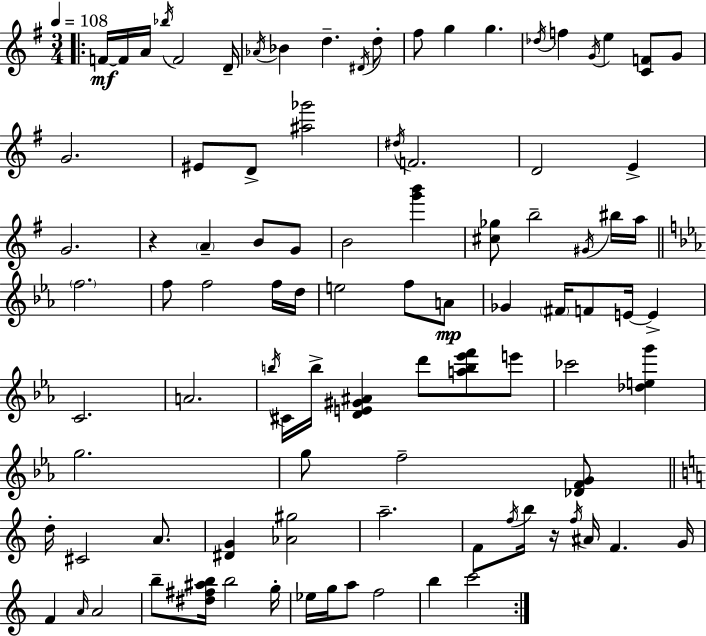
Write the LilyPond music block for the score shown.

{
  \clef treble
  \numericTimeSignature
  \time 3/4
  \key g \major
  \tempo 4 = 108
  \repeat volta 2 { \bar ".|:" f'16~\mf f'16 a'16 \acciaccatura { bes''16 } f'2 d'16-- | \acciaccatura { aes'16 } bes'4 d''4.-- \acciaccatura { dis'16 } d''8-. | fis''8 g''4 g''4. | \acciaccatura { des''16 } f''4 \acciaccatura { g'16 } e''4 <c' f'>8 g'8 | \break g'2. | eis'8 d'8-> <ais'' ges'''>2 | \acciaccatura { dis''16 } f'2. | d'2 e'4-> | \break g'2. | r4 \parenthesize a'4-- b'8 g'8 | b'2 <g''' b'''>4 | <cis'' ges''>8 b''2-- \acciaccatura { gis'16 } bis''16 a''16 | \break \bar "||" \break \key ees \major \parenthesize f''2. | f''8 f''2 f''16 d''16 | e''2 f''8 a'8\mp | ges'4 \parenthesize fis'16 f'8 e'16~ e'4-> | \break c'2. | a'2. | \acciaccatura { b''16 } cis'16 b''16-> <d' e' gis' ais'>4 d'''8 <a'' b'' ees''' f'''>8 e'''8 | ces'''2 <des'' e'' g'''>4 | \break g''2. | g''8 f''2-- <des' f' g'>8 | \bar "||" \break \key a \minor d''16-. cis'2 a'8. | <dis' g'>4 <aes' gis''>2 | a''2.-- | f'8 \acciaccatura { f''16 } b''16 r16 \acciaccatura { f''16 } ais'16 f'4. g'16 | \break f'4 \grace { a'16 } a'2 | b''8-- <dis'' fis'' ais'' b''>16 b''2 g''16-. | ees''16 g''16 a''8 f''2 | b''4 c'''2 | \break }
}